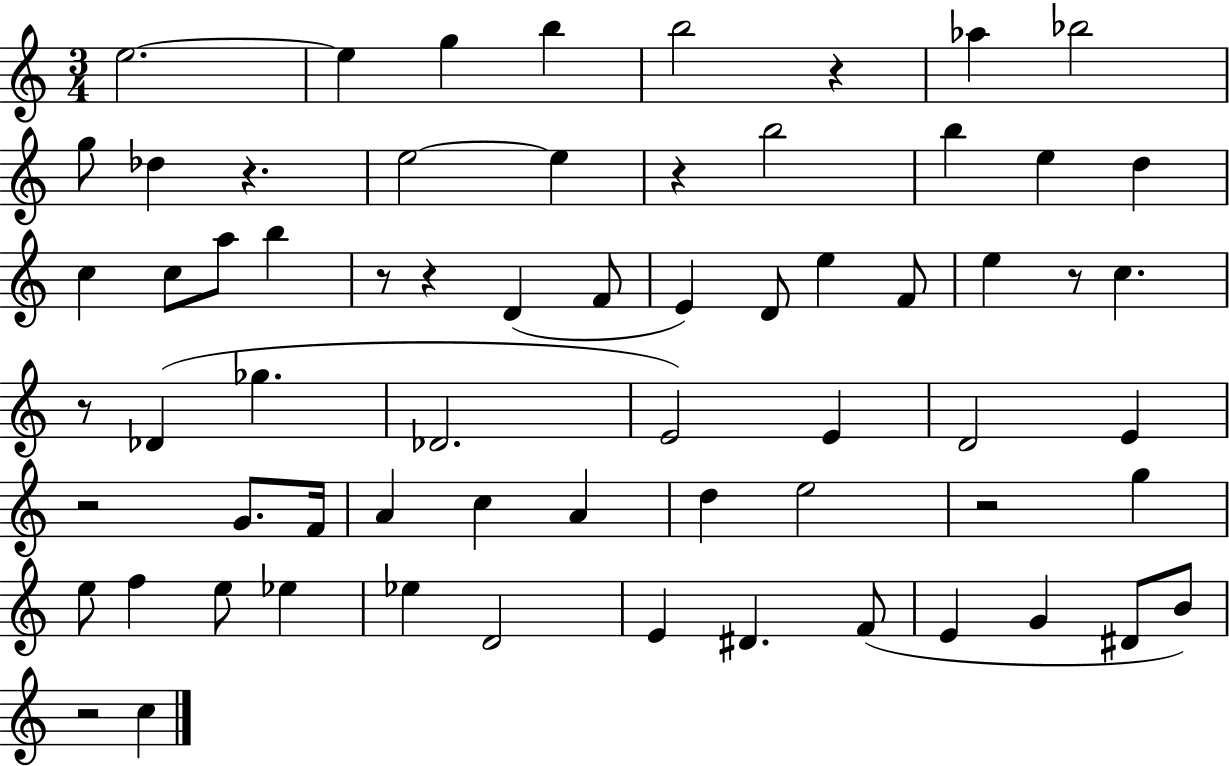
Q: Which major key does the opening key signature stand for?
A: C major